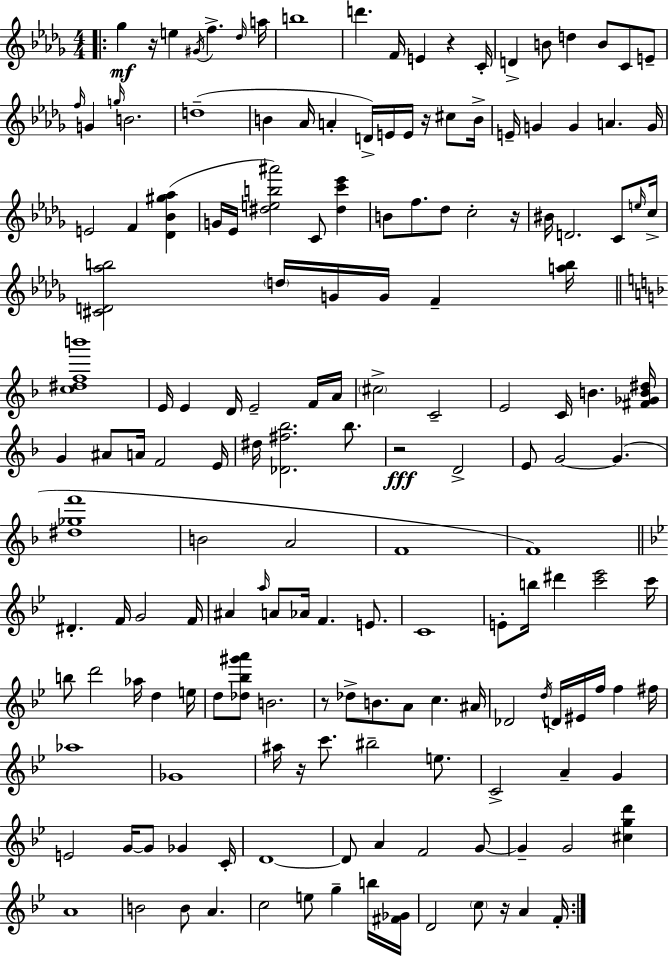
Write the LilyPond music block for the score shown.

{
  \clef treble
  \numericTimeSignature
  \time 4/4
  \key bes \minor
  \repeat volta 2 { \bar ".|:" ges''4\mf r16 e''4 \acciaccatura { gis'16 } f''4.-> \grace { des''16 } a''16 | b''1 | d'''4. f'16 e'4 r4 c'16-. | d'4-> b'8 d''4 b'8 c'8 e'8-- | \break \grace { f''16 } g'4 \grace { g''16 } b'2. | d''1--( | b'4 aes'16 a'4-. d'16->) e'16 e'16 r16 cis''8 b'16-> | e'16-- g'4 g'4 a'4. g'16 | \break e'2 f'4 <des' bes' gis'' aes''>4( | g'16 ees'16 <dis'' e'' b'' ais'''>2) c'8 <dis'' c''' ees'''>4 | b'8 f''8. des''8 c''2-. r16 | bis'16 d'2. c'8 \grace { e''16 } c''16-> | \break <cis' d' aes'' b''>2 \parenthesize d''16 g'16 g'16 f'4-- <a'' b''>16 | \bar "||" \break \key f \major <c'' dis'' f'' b'''>1 | e'16 e'4 d'16 e'2-- f'16 a'16 | \parenthesize cis''2-> c'2-- | e'2 c'16 b'4. <fis' ges' b' dis''>16 | \break g'4 ais'8 a'16 f'2 e'16 | dis''16 <des' fis'' bes''>2. bes''8. | r2\fff d'2-> | e'8 g'2~ g'4.( | \break <dis'' ges'' f'''>1 | b'2 a'2 | f'1 | f'1) | \break \bar "||" \break \key g \minor dis'4.-. f'16 g'2 f'16 | ais'4 \grace { a''16 } a'8 aes'16 f'4. e'8. | c'1 | e'8-. b''16 dis'''4 <c''' ees'''>2 c'''16 | \break b''8 d'''2 aes''16 d''4 e''16 | d''8 <des'' bes'' gis''' a'''>8 b'2. | r8 des''8-> b'8. a'8 c''4. ais'16 | des'2 \acciaccatura { d''16 } d'16 eis'16 f''16 f''4 fis''16 | \break aes''1 | ges'1 | ais''16 r16 c'''8. bis''2-- e''8. | c'2-> a'4-- g'4 | \break e'2 g'16~ g'8 ges'4 c'16-. | d'1~ | d'8 a'4 f'2 g'8~ | g'4-- g'2 <cis'' g'' d'''>4 | \break a'1 | b'2 b'8 a'4. | c''2 e''8 g''4-- b''16 <fis' ges'>16 | d'2 \parenthesize c''8 r16 a'4 f'16-. | \break }
}